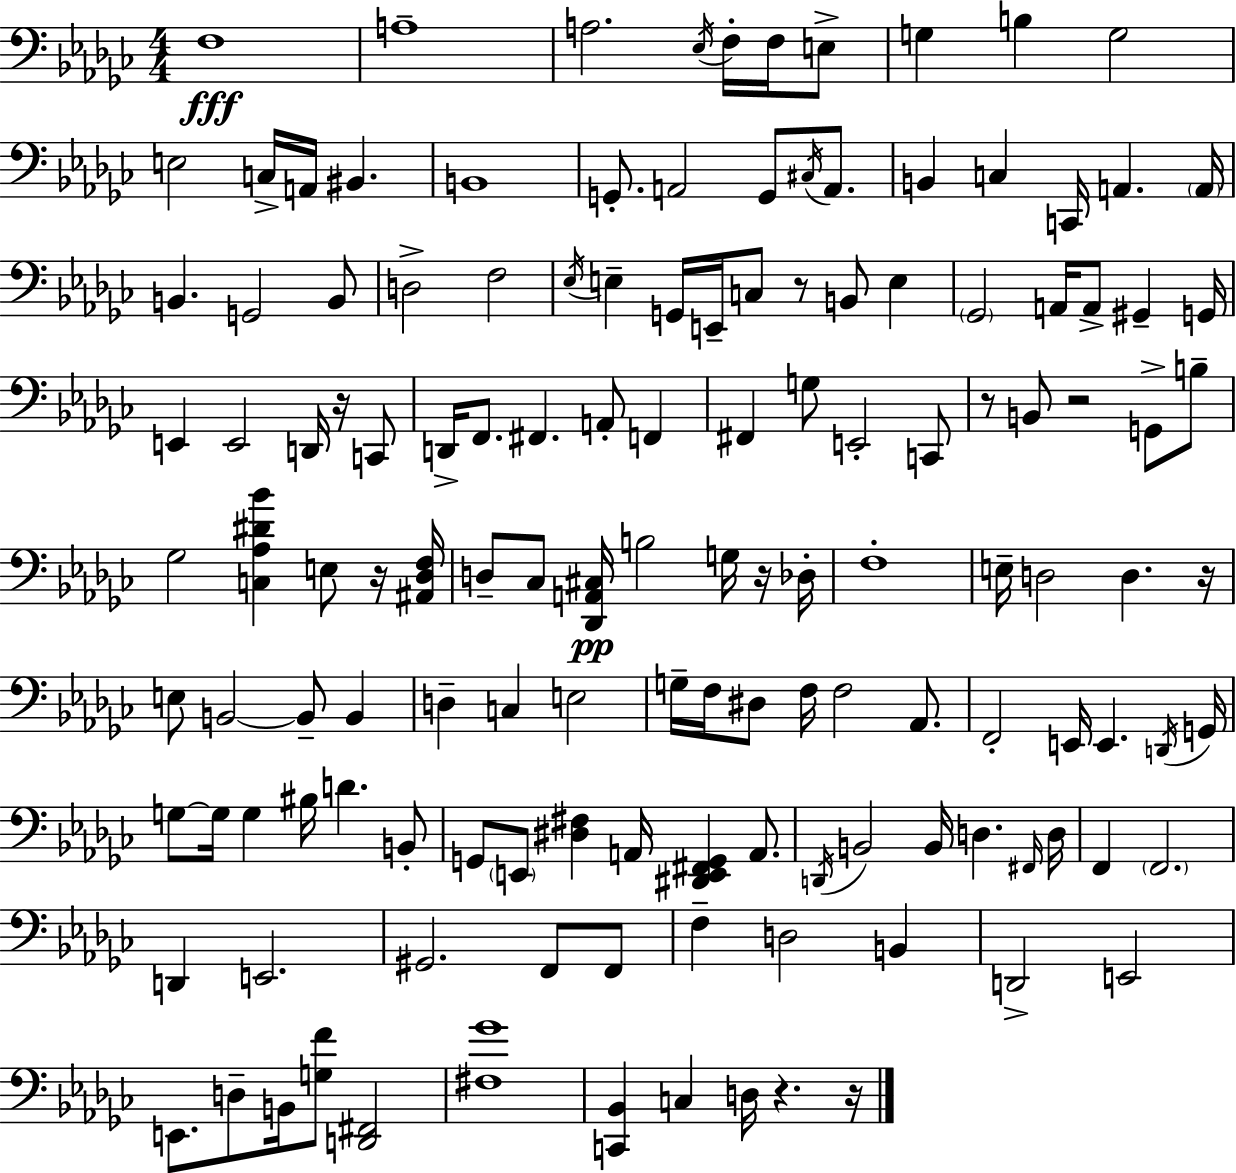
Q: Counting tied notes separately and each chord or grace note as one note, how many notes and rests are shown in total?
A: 138